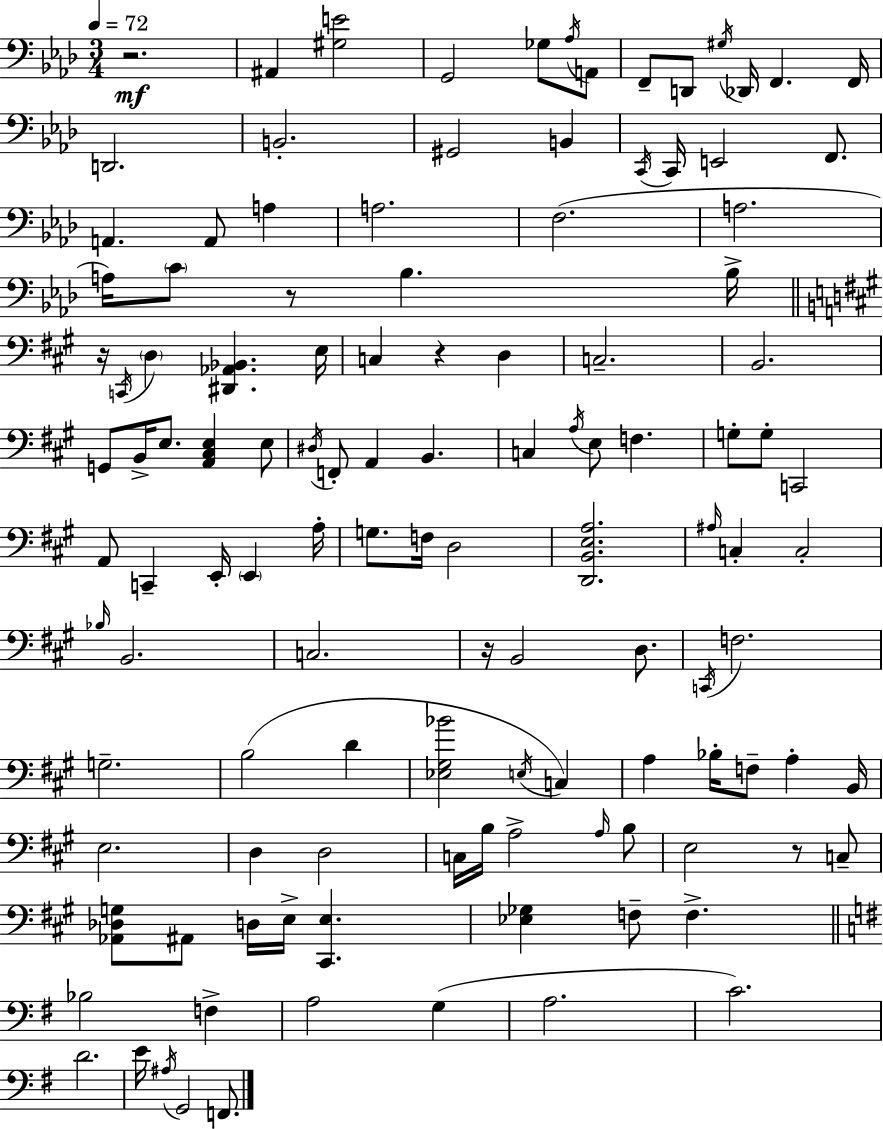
X:1
T:
M:3/4
L:1/8
Q:1/4=72
K:Fm clef=bass
!mf!z6 | ^A,,2 [^G,=E]4 | G,,4 _G, {/A,/2} =A,, | !tenuto!F,, =D,, {/^G,/2} _D,,/2 F,,3 F,,/2 |
=D,,6 | .=B,,6 | ^G,,4 =B,,2 | {/C,,/2} C,,/2 =E,,4 F,,3/2 |
=A,,3 =A,, =A,2 | =A,6 | (F,6 | =A,6 |
=A,/2) C z B,3 !accent!B,/2 ||
K:A clef=bass
z/2 {/=C,,/2} D,2 [^D,,_A,,_B,,]3 E,/2 | =C,2 z2 D,2 | !tenuto!=C,6 | B,,6 |
=G,, !accent!B,,/2 E,3/2 [A,,C,E,]2 E, | {/^D,/2} .=F,, A,,2 B,,3 | =C,2 {/A,/2} E, =F,3 | .=G, .=G, =C,,4 |
A,, !tenuto!=C,,2 .E,,/2 E,,2 .A,/2 | =G,3/2 =F,/2 D,4 | [D,,B,,E,A,]6 | {^A,/2} .=C,2 .=C,4 |
{_B,/2} =B,,6 | =C,6 | z/2 B,,4 D,3/2 | {/=C,,/2} =F,6 |
!tenuto!=G,6 | (B,4 D2 | [_E,G,_B]4 {/=E,/2} =C,2) | A,2 ._B,/2 !tenuto!=F, .A,2 =B,,/2 |
E,6 | D,2 D,4 | =C,/2 B,/2 !accent!A,4 {A,/2} B, | E,4 z !tenuto!=C, |
[_A,,_D,=G,] ^A,, =D,/2 !accent!E,/2 [C,,E,]3 | [_E,_G,]2 !tenuto!=F, !accent!=F,3 ||
K:Em clef=bass
_B,4 !accent!=F,2 | A,4 (G,2 | A,6 | C6) |
D6 | E/2 {/^A,/2} G,,4 =F,,3/2 |]